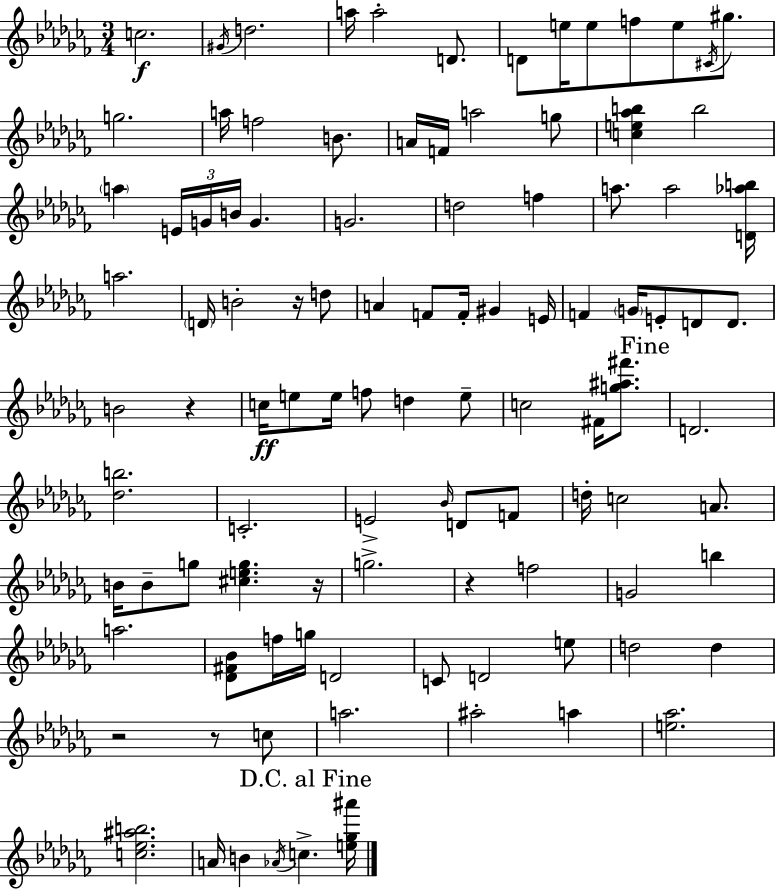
{
  \clef treble
  \numericTimeSignature
  \time 3/4
  \key aes \minor
  c''2.\f | \acciaccatura { gis'16 } d''2. | a''16 a''2-. d'8. | d'8 e''16 e''8 f''8 e''8 \acciaccatura { cis'16 } gis''8. | \break g''2. | a''16 f''2 b'8. | a'16 f'16 a''2 g''8 | <c'' e'' aes'' b''>4 b''2 | \break \parenthesize a''4 \tuplet 3/2 { e'16 g'16 b'16 } g'4. | g'2. | d''2 f''4 | a''8. a''2 <d' aes'' b''>16 | \break a''2. | \parenthesize d'16 b'2-. r16 d''8 | a'4 f'8 f'16-. gis'4 e'16 | f'4 \parenthesize g'16 e'8-. d'8 d'8. | \break b'2 r4 | c''16\ff e''8 e''16 f''8 d''4 e''8-- | c''2 fis'16 <g'' ais'' fis'''>8. | \once \override Score.RehearsalMark.break-visibility = #begin-of-line-invisible \once \override Score.RehearsalMark.self-alignment-X = #RIGHT \mark "Fine" d'2. | \break <des'' b''>2. | c'2.-. | e'2-> \grace { bes'16 } d'8 f'8 | d''16-. c''2 a'8. | \break b'16 b'8-- g''8 <cis'' e'' g''>4. r16 | g''2.-> | r4 f''2 | g'2 b''4 | \break a''2. | <des' fis' bes'>8 f''16 g''16 d'2 | c'8 d'2 e''8 | d''2 d''4 | \break r2 r8 c''8 | a''2. | ais''2-. a''4 | <e'' aes''>2. | \break <c'' ees'' ais'' b''>2. | a'16 b'4 \acciaccatura { aes'16 } c''4.-> <e'' ges'' ais'''>16 | \once \override Score.RehearsalMark.break-visibility = #begin-of-line-invisible \once \override Score.RehearsalMark.self-alignment-X = #RIGHT \mark "D.C. al Fine" \bar "|."
}